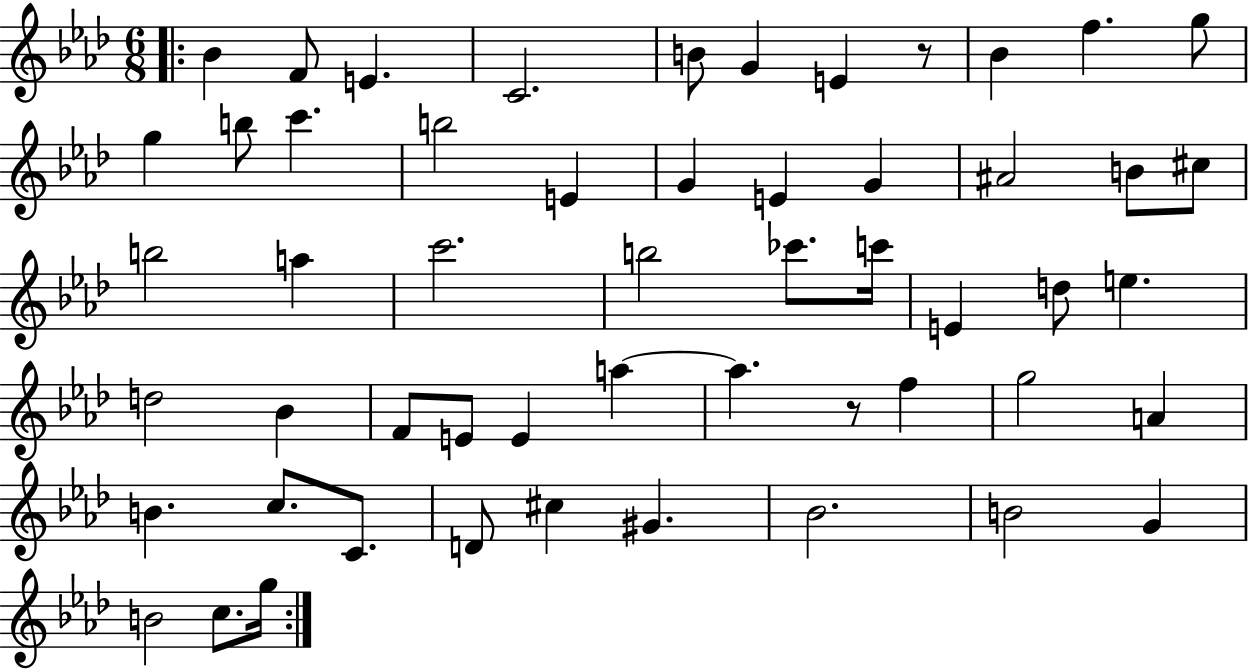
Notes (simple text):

Bb4/q F4/e E4/q. C4/h. B4/e G4/q E4/q R/e Bb4/q F5/q. G5/e G5/q B5/e C6/q. B5/h E4/q G4/q E4/q G4/q A#4/h B4/e C#5/e B5/h A5/q C6/h. B5/h Cb6/e. C6/s E4/q D5/e E5/q. D5/h Bb4/q F4/e E4/e E4/q A5/q A5/q. R/e F5/q G5/h A4/q B4/q. C5/e. C4/e. D4/e C#5/q G#4/q. Bb4/h. B4/h G4/q B4/h C5/e. G5/s